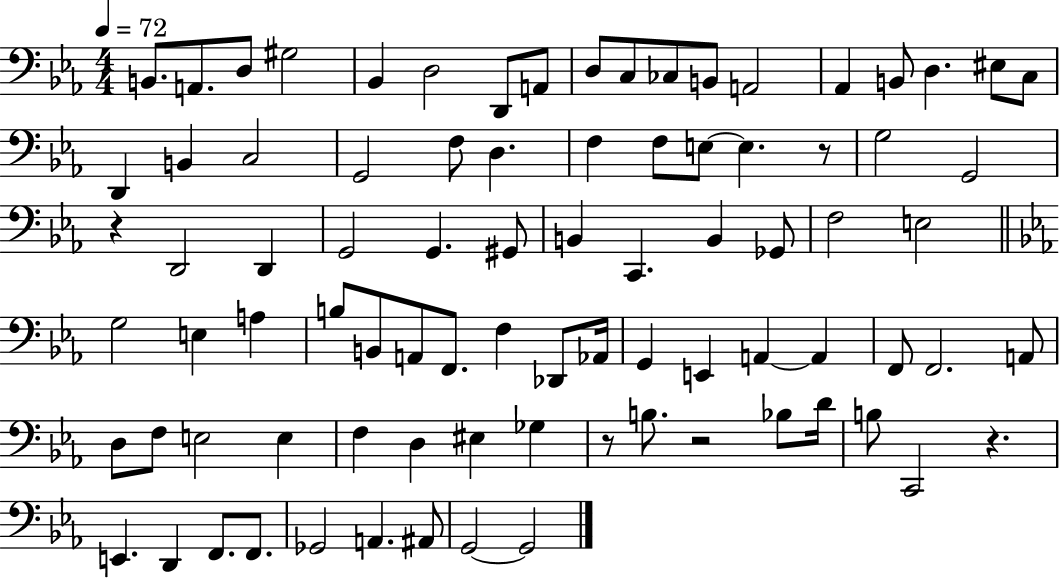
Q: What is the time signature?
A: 4/4